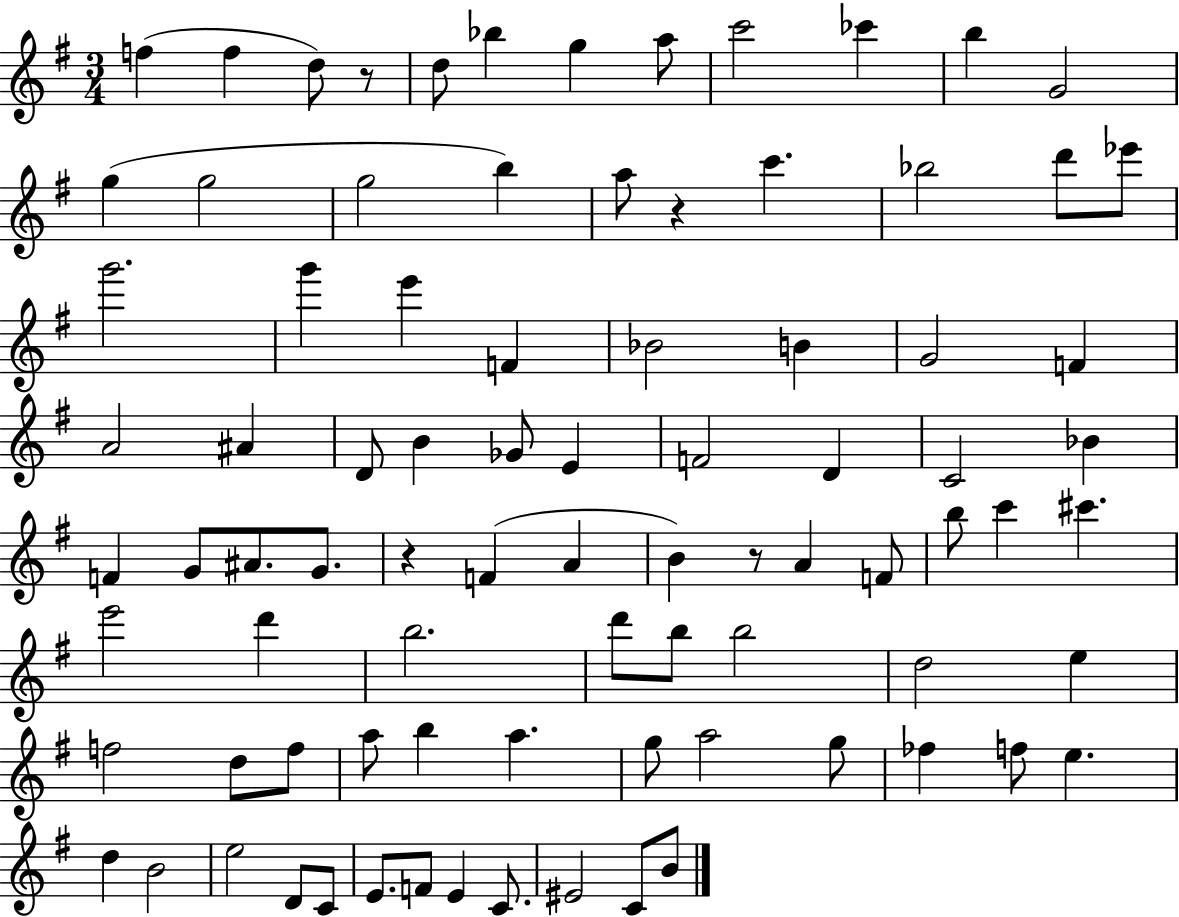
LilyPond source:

{
  \clef treble
  \numericTimeSignature
  \time 3/4
  \key g \major
  f''4( f''4 d''8) r8 | d''8 bes''4 g''4 a''8 | c'''2 ces'''4 | b''4 g'2 | \break g''4( g''2 | g''2 b''4) | a''8 r4 c'''4. | bes''2 d'''8 ees'''8 | \break g'''2. | g'''4 e'''4 f'4 | bes'2 b'4 | g'2 f'4 | \break a'2 ais'4 | d'8 b'4 ges'8 e'4 | f'2 d'4 | c'2 bes'4 | \break f'4 g'8 ais'8. g'8. | r4 f'4( a'4 | b'4) r8 a'4 f'8 | b''8 c'''4 cis'''4. | \break e'''2 d'''4 | b''2. | d'''8 b''8 b''2 | d''2 e''4 | \break f''2 d''8 f''8 | a''8 b''4 a''4. | g''8 a''2 g''8 | fes''4 f''8 e''4. | \break d''4 b'2 | e''2 d'8 c'8 | e'8. f'8 e'4 c'8. | eis'2 c'8 b'8 | \break \bar "|."
}